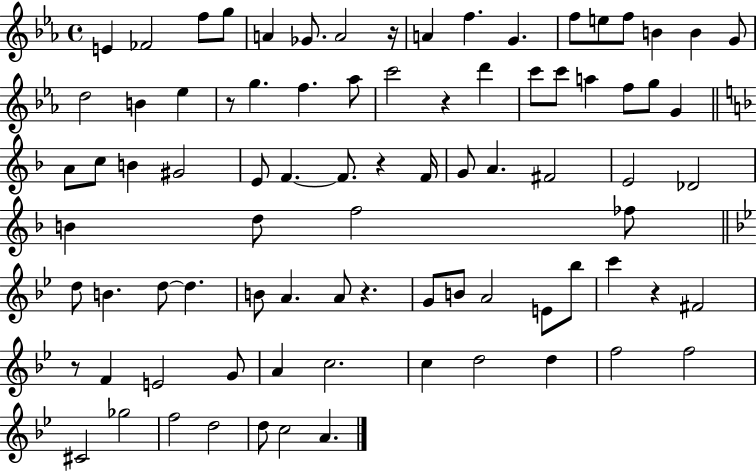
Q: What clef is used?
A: treble